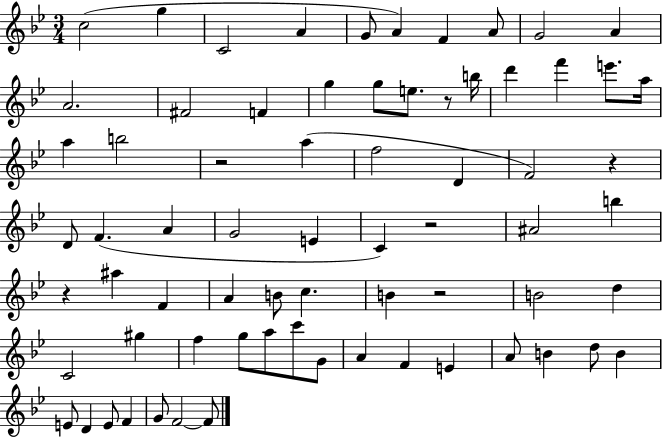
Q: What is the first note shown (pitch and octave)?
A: C5